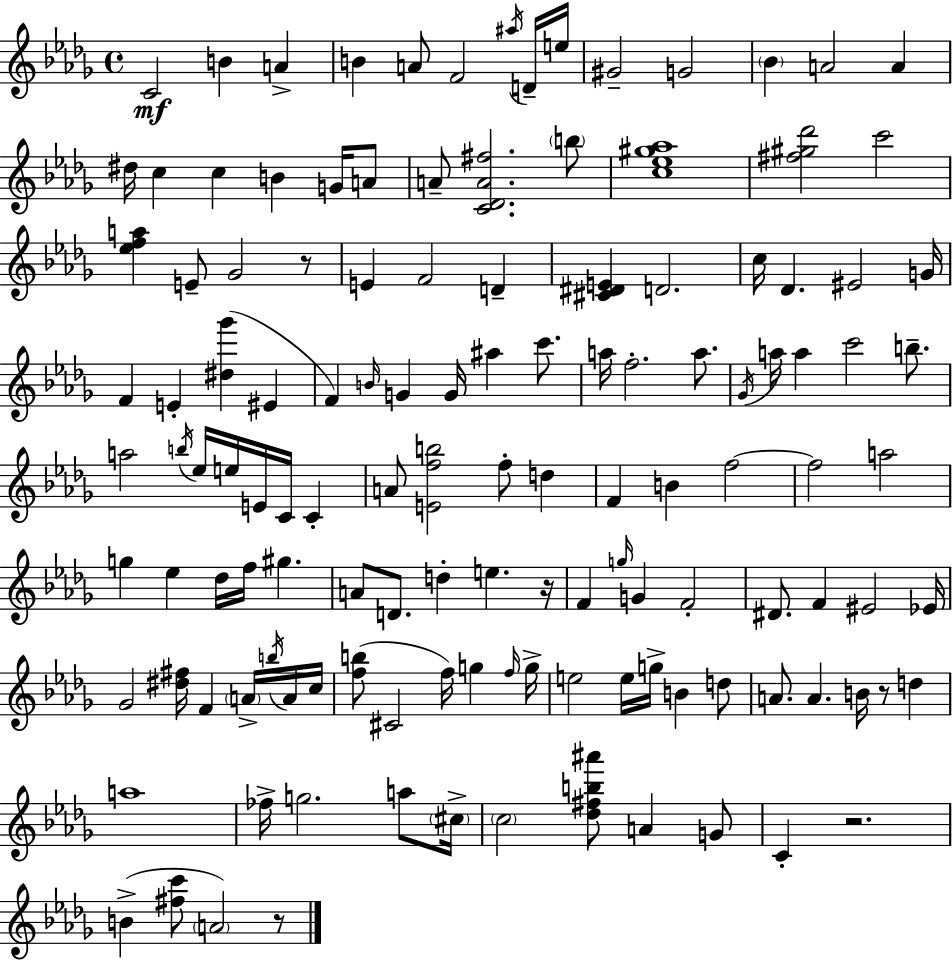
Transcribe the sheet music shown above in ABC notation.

X:1
T:
M:C
L:1/8
K:Bbm
!mf!C4 =B2 !accent!=A2 | =B2 =A F4 {/^a/2} !tenuto!=D/2 =e/2 | !tenuto!^G4 =G4 | B2 =A4 =A2 |
^d/2 c2 c2 =B2 =G/2 =A | !tenuto!=A [CD=A^f]6 =b | [ce^ga]8 | [^f^gd']4 c'4 |
[ef=a]2 !tenuto!=E G4 z | =E2 F4 !tenuto!=D2 | [^C^D=E]2 =D6 | c/2 D3 ^E4 =G/2 |
F2 .=E2 ([^dg']2 ^E2 | F2) {=B/2} =G2 =G/2 ^a2 c'3/2 | =a/2 .f6 =a3/2 | {/G/2} =a/2 =a2 c'4 !tenuto!=b3/2 |
=a4 {/=b/2} e/2 =e/2 =E/2 C/2 .C2 | =A [=Ef=b]4 .f =d2 | F2 =B2 f4- | f4 =a4 |
=g2 e2 d/2 f/2 ^g3 | =A =D3/2 .=d2 =e3 z/2 | F2 {=g/2} =G2 .F4 | ^D3/2 F2 ^E4 _E/2 |
G4 [^d^f]/2 =F2 !accent!=A/2 {/=b/2} =A/2 c/2 | ([f=b] ^C4 f/2) =g2 {f/2} !accent!=g/2 | =e4 =e/2 !accent!=g/2 =B2 =d | =A3/2 =A3 =B/2 z =d2 |
=a8 | !accent!_f/2 =g6 =a !accent!^c/2 | c4 [d^f=b^a'] =A2 =G | .C2 z6 |
(!accent!=B2 [^fc'] =A4) z |]